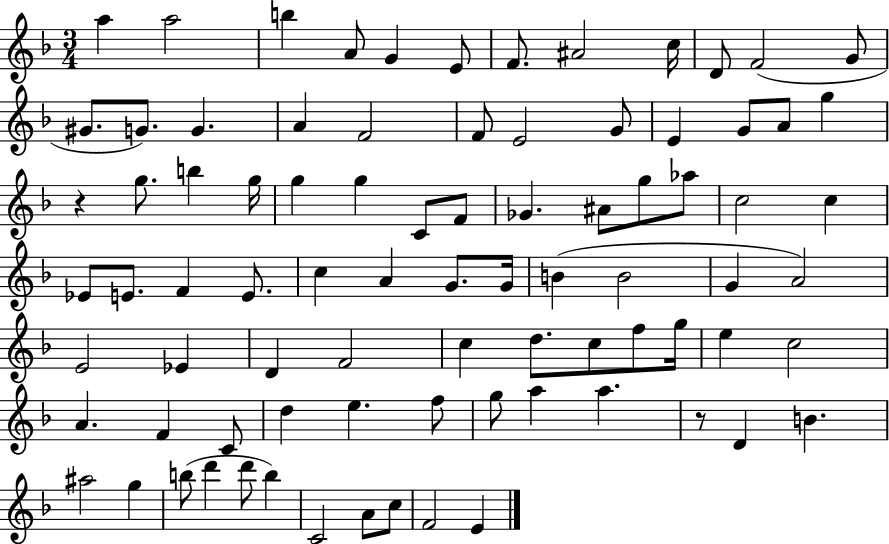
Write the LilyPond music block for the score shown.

{
  \clef treble
  \numericTimeSignature
  \time 3/4
  \key f \major
  a''4 a''2 | b''4 a'8 g'4 e'8 | f'8. ais'2 c''16 | d'8 f'2( g'8 | \break gis'8. g'8.) g'4. | a'4 f'2 | f'8 e'2 g'8 | e'4 g'8 a'8 g''4 | \break r4 g''8. b''4 g''16 | g''4 g''4 c'8 f'8 | ges'4. ais'8 g''8 aes''8 | c''2 c''4 | \break ees'8 e'8. f'4 e'8. | c''4 a'4 g'8. g'16 | b'4( b'2 | g'4 a'2) | \break e'2 ees'4 | d'4 f'2 | c''4 d''8. c''8 f''8 g''16 | e''4 c''2 | \break a'4. f'4 c'8 | d''4 e''4. f''8 | g''8 a''4 a''4. | r8 d'4 b'4. | \break ais''2 g''4 | b''8( d'''4 d'''8 b''4) | c'2 a'8 c''8 | f'2 e'4 | \break \bar "|."
}